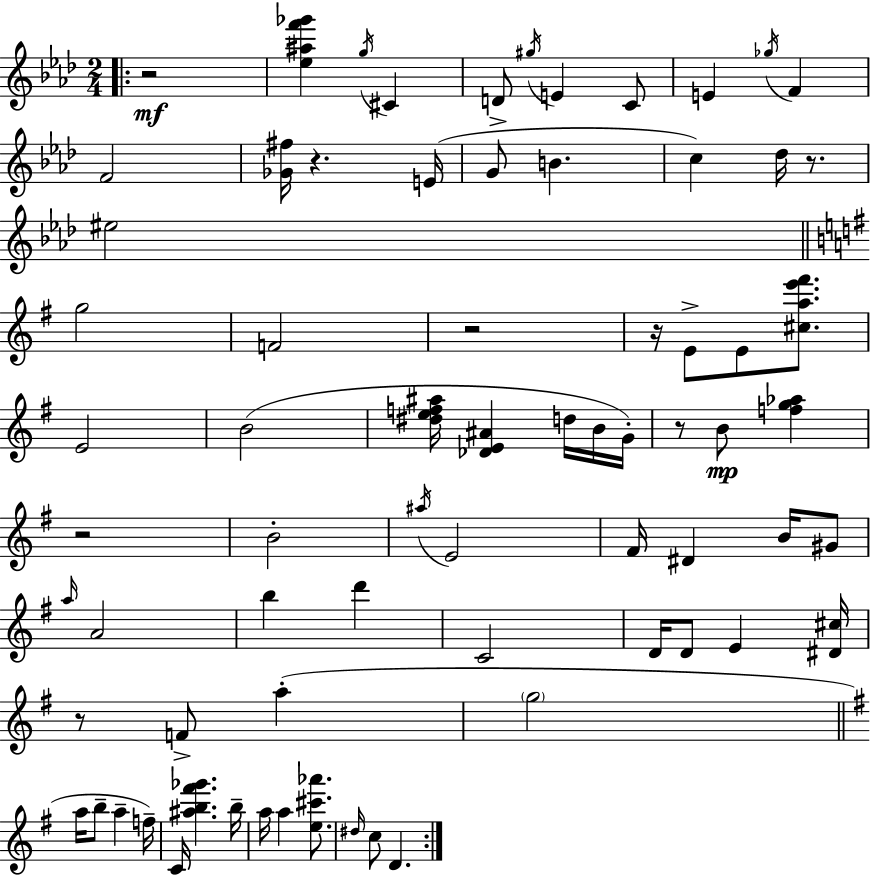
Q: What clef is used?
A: treble